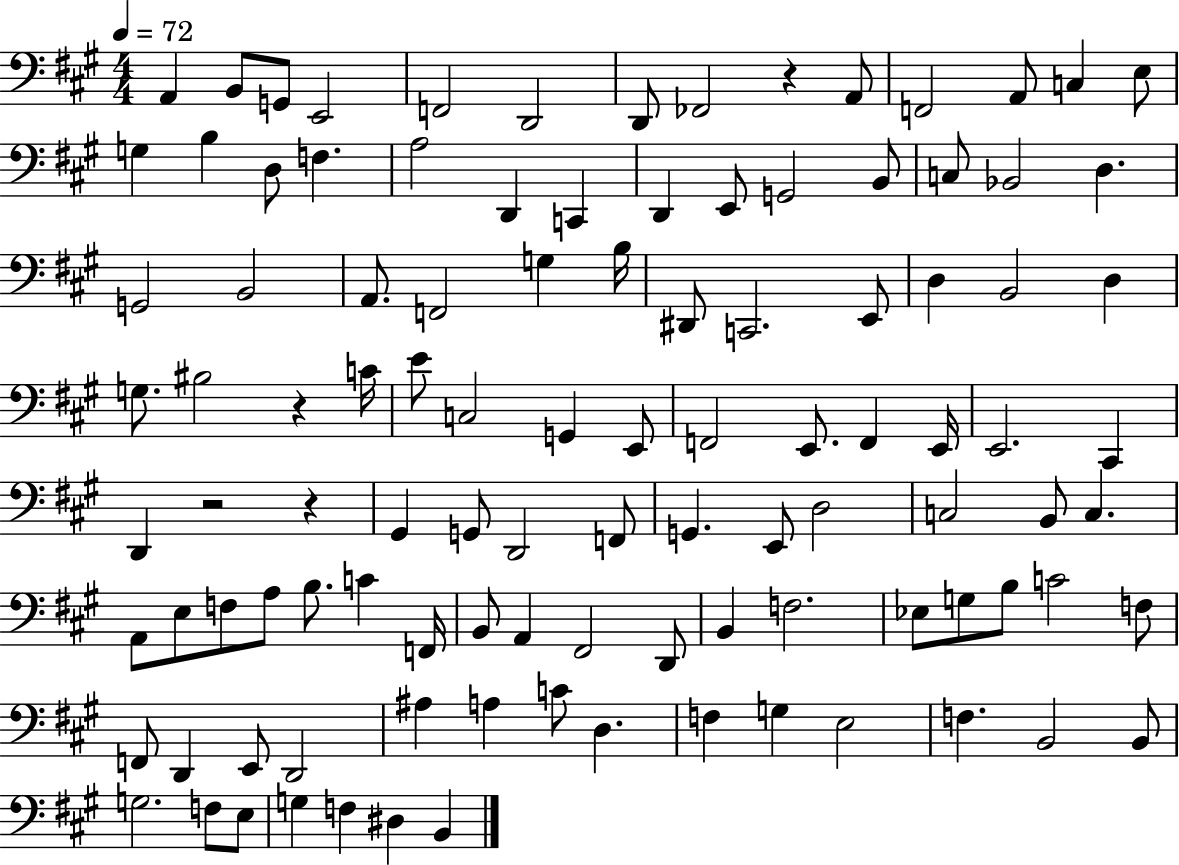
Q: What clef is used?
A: bass